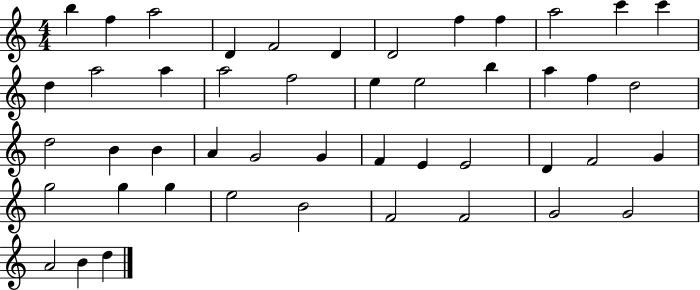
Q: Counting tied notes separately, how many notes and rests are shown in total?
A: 47